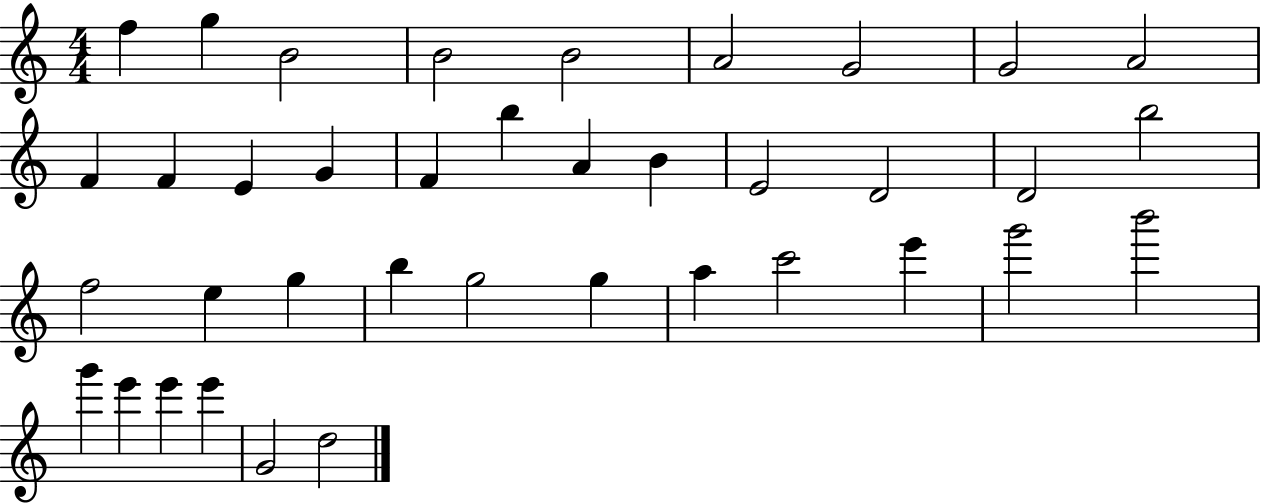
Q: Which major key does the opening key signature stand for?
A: C major